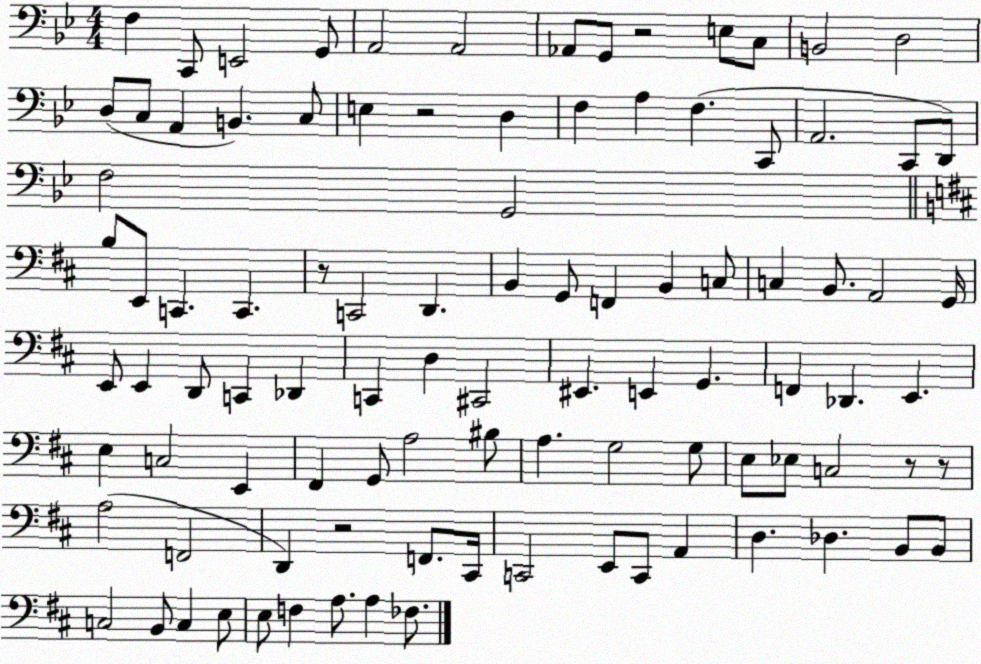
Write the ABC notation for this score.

X:1
T:
M:4/4
L:1/8
K:Bb clef=bass
F,2 C,, =E,,4 G,, | A,,4 A,,4 | _A,, G,, z4 =E, C, | =B,,4 D,4 |
(D, C, A,,2 =B,,3) C, | =E,2 z4 D,2 | F,2 A,2 (F,3 C,, | A,,6 C,, D,,) |
F,4 G,,4 ||
K:D clef=bass
B, E,, =C,,3 =C,,3 | z =C,,4 D,,3 | B,,2 G,, =F,,2 B,,2 =C, | =C,2 B,,3/2 A,,4 G,,/2 |
E,, E,,2 D,, =C,,2 _D,,2 | =C,,2 D,2 ^C,,4 | ^E,,3 =E,,2 G,,3 | =F,,2 _D,,3 E,,3 |
E,2 =C,4 E,,2 | F,,2 G,, A,4 ^B, | A,3 G,4 G, | E, _E, =C,4 z z |
(A,4 =F,,4 | D,,2) z4 =F,,3/2 C,,/2 | =C,,4 E,, =C,, A,,2 | D,3 _D,3 B,, B,, |
=C,4 B,, =C,2 E, | E, =F,2 A,3/2 A,2 _F,3/2 |]